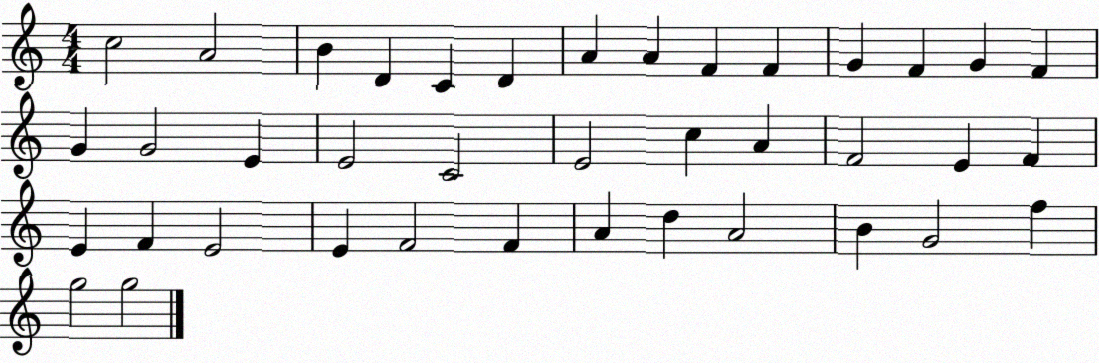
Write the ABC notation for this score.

X:1
T:
M:4/4
L:1/8
K:C
c4 A4 | B2 D2 C2 D2 | A2 A2 F2 F2 | G2 F2 G2 F2 |
G2 G4 E2 | E4 C4 | E4 c2 A2 | F4 E2 F2 |
E2 F2 E4 | E2 F4 F2 | A2 d2 A4 | B2 G4 f2 |
g4 g4 |]